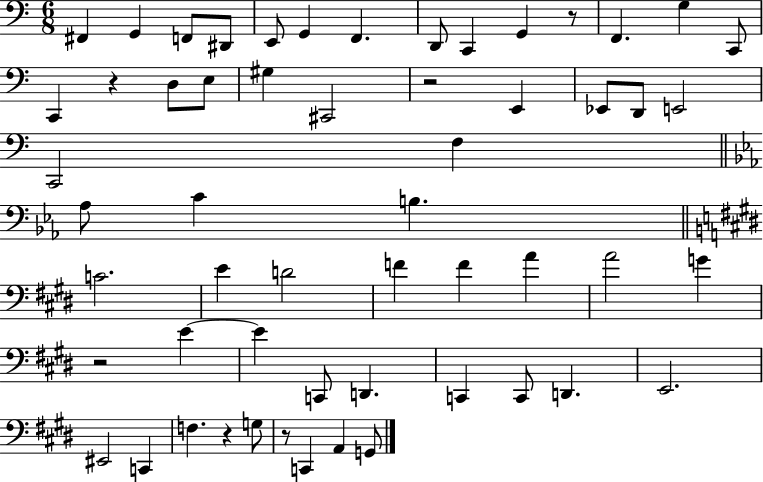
X:1
T:
M:6/8
L:1/8
K:C clef=bass
^F,,2 G,,2 =F,, ^D,, | E,, G,,2 F,,3 | D,, C,,2 G,,2 z | F,,3 G,2 C,, |
C,,2 z2 D, E, | ^G,2 ^C,,4 | z4 E,,2 | _E,, D,, =E,,4 |
C,,4 F,2 ||
K:Eb clef=bass
A, C2 =B,3 ||
K:E clef=bass
=C6 | E2 =D4 | =F2 =F2 A2 | A4 =G2 |
z4 E2- | E2 =C,, =D,,3 | =C,,2 =C,, =D,,3 | E,,6 |
^E,,4 =C,,2 | =F,3 z2 =G, | z =C,,2 A,,2 =G,, |]